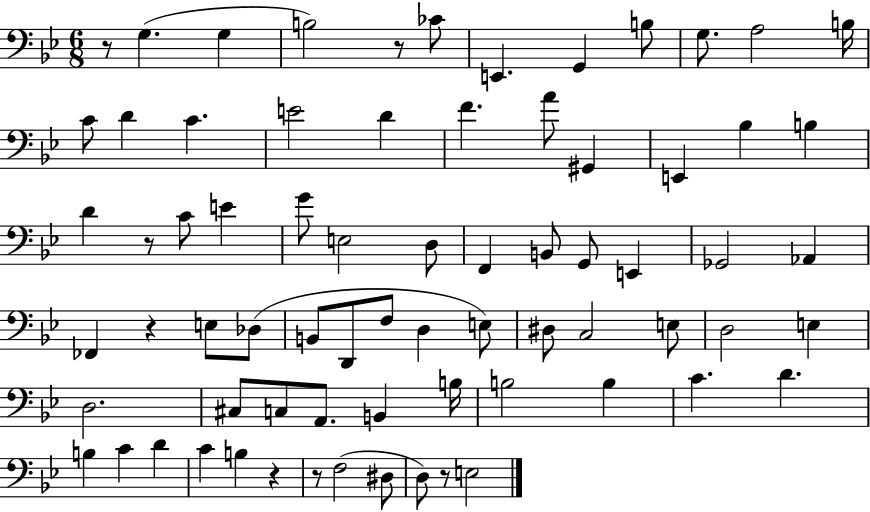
{
  \clef bass
  \numericTimeSignature
  \time 6/8
  \key bes \major
  r8 g4.( g4 | b2) r8 ces'8 | e,4. g,4 b8 | g8. a2 b16 | \break c'8 d'4 c'4. | e'2 d'4 | f'4. a'8 gis,4 | e,4 bes4 b4 | \break d'4 r8 c'8 e'4 | g'8 e2 d8 | f,4 b,8 g,8 e,4 | ges,2 aes,4 | \break fes,4 r4 e8 des8( | b,8 d,8 f8 d4 e8) | dis8 c2 e8 | d2 e4 | \break d2. | cis8 c8 a,8. b,4 b16 | b2 b4 | c'4. d'4. | \break b4 c'4 d'4 | c'4 b4 r4 | r8 f2( dis8 | d8) r8 e2 | \break \bar "|."
}